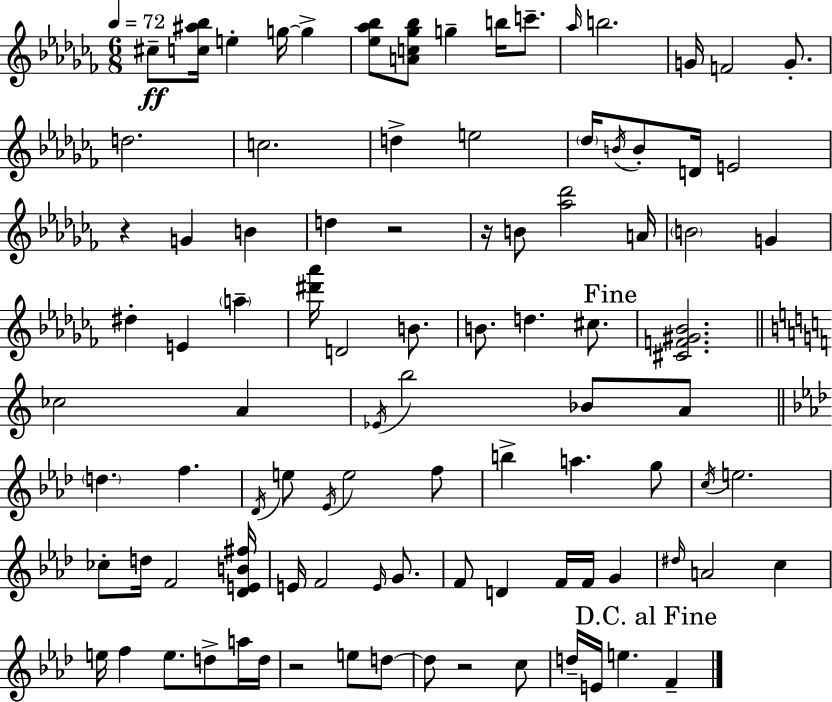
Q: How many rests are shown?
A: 5